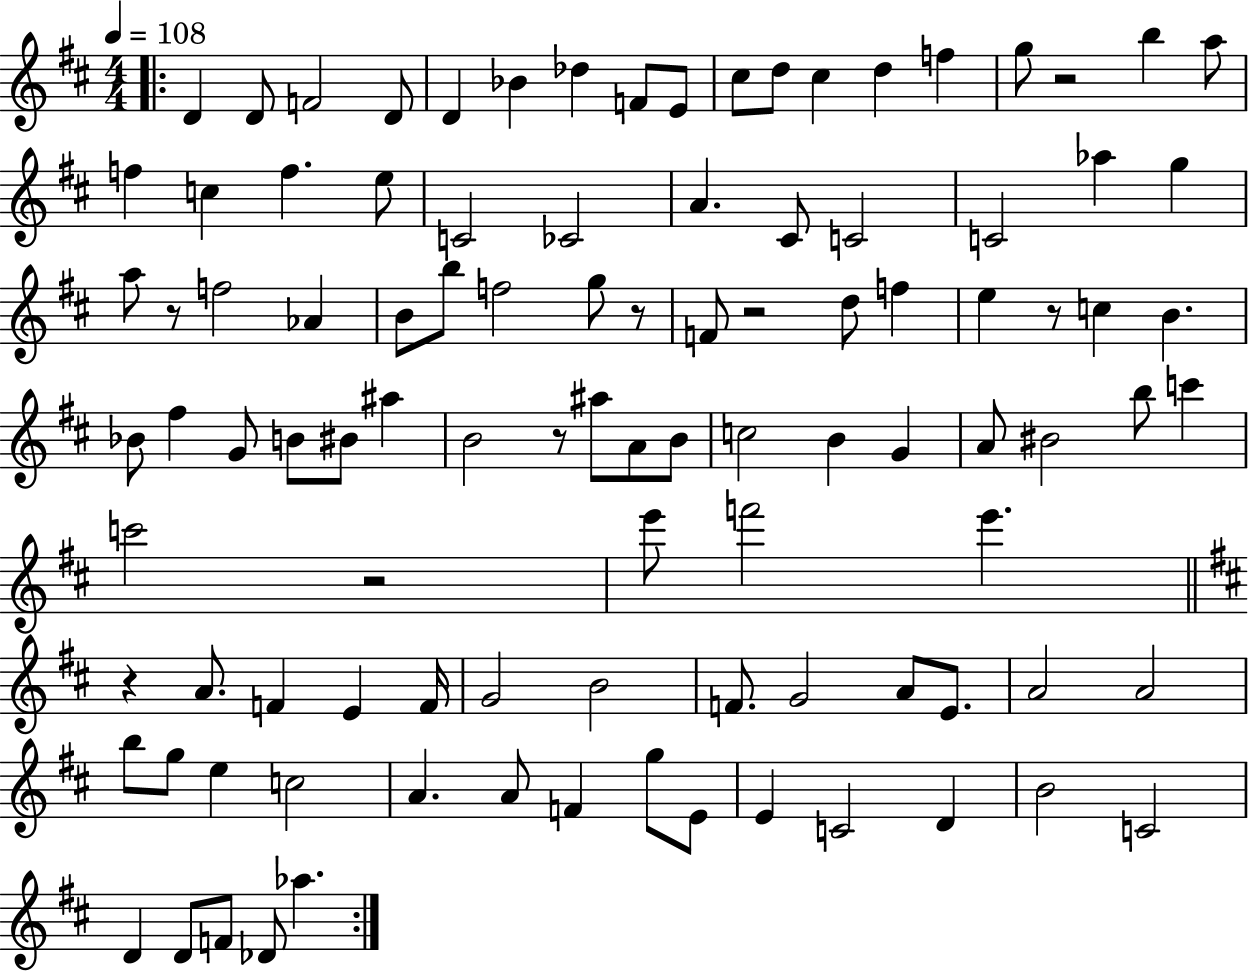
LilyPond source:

{
  \clef treble
  \numericTimeSignature
  \time 4/4
  \key d \major
  \tempo 4 = 108
  \repeat volta 2 { \bar ".|:" d'4 d'8 f'2 d'8 | d'4 bes'4 des''4 f'8 e'8 | cis''8 d''8 cis''4 d''4 f''4 | g''8 r2 b''4 a''8 | \break f''4 c''4 f''4. e''8 | c'2 ces'2 | a'4. cis'8 c'2 | c'2 aes''4 g''4 | \break a''8 r8 f''2 aes'4 | b'8 b''8 f''2 g''8 r8 | f'8 r2 d''8 f''4 | e''4 r8 c''4 b'4. | \break bes'8 fis''4 g'8 b'8 bis'8 ais''4 | b'2 r8 ais''8 a'8 b'8 | c''2 b'4 g'4 | a'8 bis'2 b''8 c'''4 | \break c'''2 r2 | e'''8 f'''2 e'''4. | \bar "||" \break \key b \minor r4 a'8. f'4 e'4 f'16 | g'2 b'2 | f'8. g'2 a'8 e'8. | a'2 a'2 | \break b''8 g''8 e''4 c''2 | a'4. a'8 f'4 g''8 e'8 | e'4 c'2 d'4 | b'2 c'2 | \break d'4 d'8 f'8 des'8 aes''4. | }
}